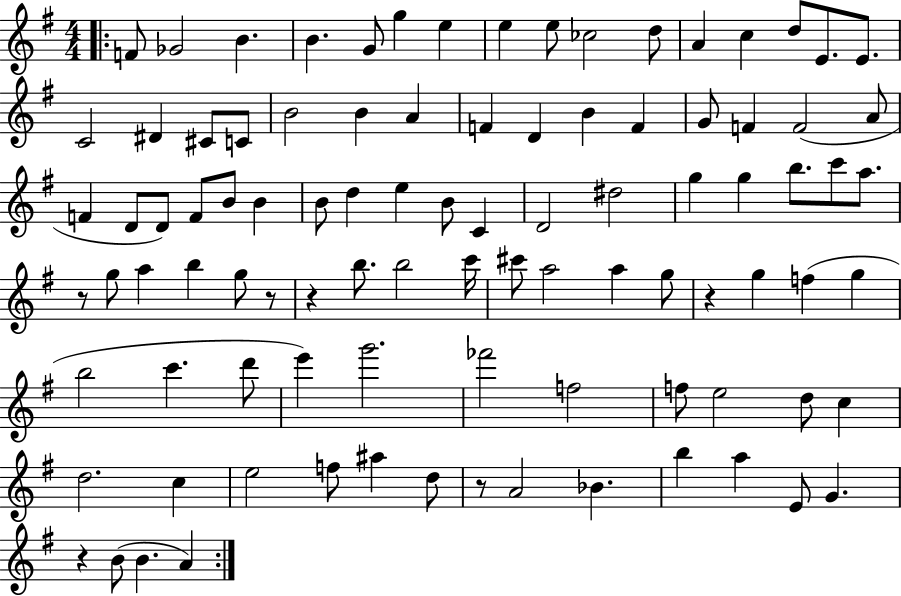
{
  \clef treble
  \numericTimeSignature
  \time 4/4
  \key g \major
  \repeat volta 2 { \bar ".|:" f'8 ges'2 b'4. | b'4. g'8 g''4 e''4 | e''4 e''8 ces''2 d''8 | a'4 c''4 d''8 e'8. e'8. | \break c'2 dis'4 cis'8 c'8 | b'2 b'4 a'4 | f'4 d'4 b'4 f'4 | g'8 f'4 f'2( a'8 | \break f'4 d'8 d'8) f'8 b'8 b'4 | b'8 d''4 e''4 b'8 c'4 | d'2 dis''2 | g''4 g''4 b''8. c'''8 a''8. | \break r8 g''8 a''4 b''4 g''8 r8 | r4 b''8. b''2 c'''16 | cis'''8 a''2 a''4 g''8 | r4 g''4 f''4( g''4 | \break b''2 c'''4. d'''8 | e'''4) g'''2. | fes'''2 f''2 | f''8 e''2 d''8 c''4 | \break d''2. c''4 | e''2 f''8 ais''4 d''8 | r8 a'2 bes'4. | b''4 a''4 e'8 g'4. | \break r4 b'8( b'4. a'4) | }
}